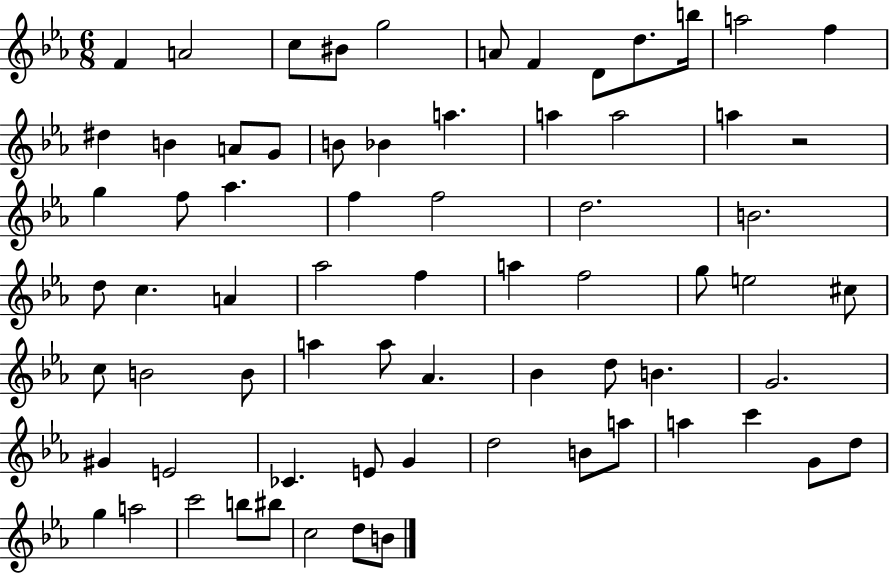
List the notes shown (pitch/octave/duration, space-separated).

F4/q A4/h C5/e B#4/e G5/h A4/e F4/q D4/e D5/e. B5/s A5/h F5/q D#5/q B4/q A4/e G4/e B4/e Bb4/q A5/q. A5/q A5/h A5/q R/h G5/q F5/e Ab5/q. F5/q F5/h D5/h. B4/h. D5/e C5/q. A4/q Ab5/h F5/q A5/q F5/h G5/e E5/h C#5/e C5/e B4/h B4/e A5/q A5/e Ab4/q. Bb4/q D5/e B4/q. G4/h. G#4/q E4/h Cb4/q. E4/e G4/q D5/h B4/e A5/e A5/q C6/q G4/e D5/e G5/q A5/h C6/h B5/e B#5/e C5/h D5/e B4/e